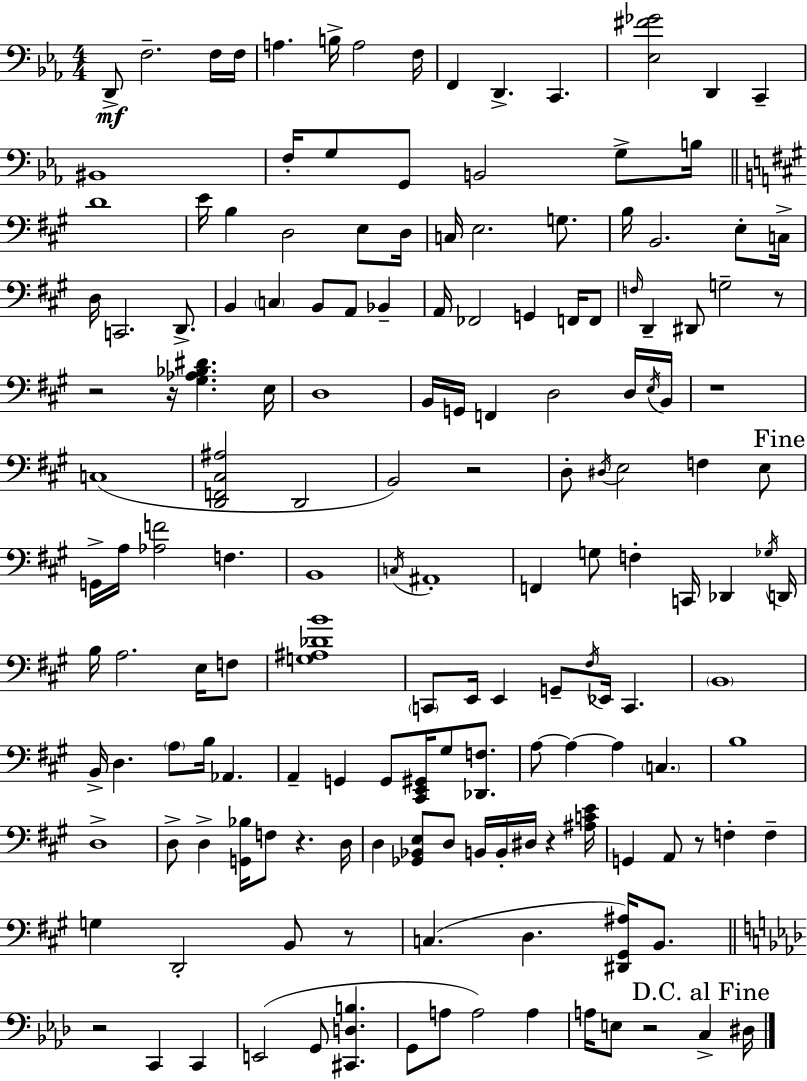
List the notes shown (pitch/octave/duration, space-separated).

D2/e F3/h. F3/s F3/s A3/q. B3/s A3/h F3/s F2/q D2/q. C2/q. [Eb3,F#4,Gb4]/h D2/q C2/q B#2/w F3/s G3/e G2/e B2/h G3/e B3/s D4/w E4/s B3/q D3/h E3/e D3/s C3/s E3/h. G3/e. B3/s B2/h. E3/e C3/s D3/s C2/h. D2/e. B2/q C3/q B2/e A2/e Bb2/q A2/s Fb2/h G2/q F2/s F2/e {F3/s} D2/q D#2/e G3/h R/e R/h R/s [G#3,Ab3,Bb3,D#4]/q. E3/s D3/w B2/s G2/s F2/q D3/h D3/s {E3/s} B2/s R/w C3/w [D2,F2,C#3,A#3]/h D2/h B2/h R/h D3/e {D#3/s} E3/h F3/q E3/e G2/s A3/s [Ab3,F4]/h F3/q. B2/w {C3/s} A#2/w F2/q G3/e F3/q C2/s Db2/q {Gb3/s} D2/s B3/s A3/h. E3/s F3/e [G3,A#3,Db4,B4]/w C2/e E2/s E2/q G2/e {F#3/s} Eb2/s C2/q. B2/w B2/s D3/q. A3/e B3/s Ab2/q. A2/q G2/q G2/e [C#2,E2,G#2]/s G#3/e [Db2,F3]/e. A3/e A3/q A3/q C3/q. B3/w D3/w D3/e D3/q [G2,Bb3]/s F3/e R/q. D3/s D3/q [Gb2,Bb2,E3]/e D3/e B2/s B2/s D#3/s R/q [A#3,C4,E4]/s G2/q A2/e R/e F3/q F3/q G3/q D2/h B2/e R/e C3/q. D3/q. [D#2,G#2,A#3]/s B2/e. R/h C2/q C2/q E2/h G2/e [C#2,D3,B3]/q. G2/e A3/e A3/h A3/q A3/s E3/e R/h C3/q D#3/s